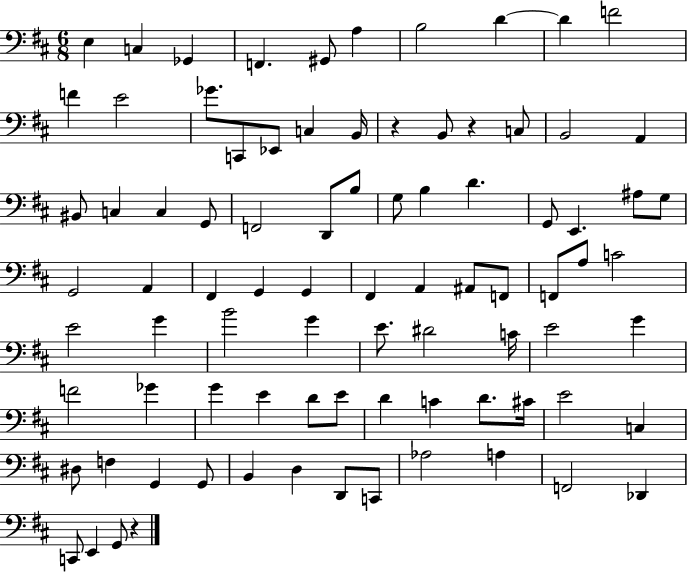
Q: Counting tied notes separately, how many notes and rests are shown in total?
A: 86